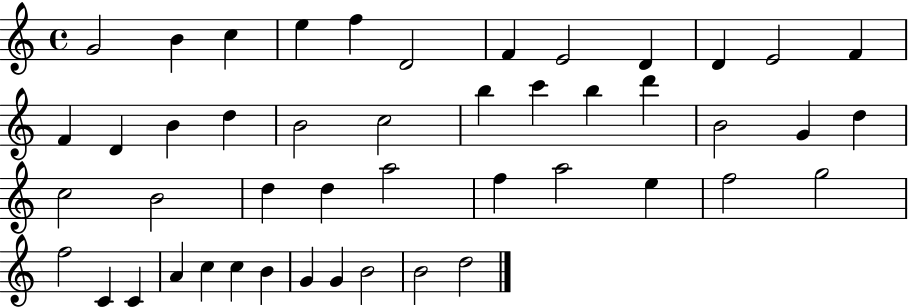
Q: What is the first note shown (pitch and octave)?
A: G4